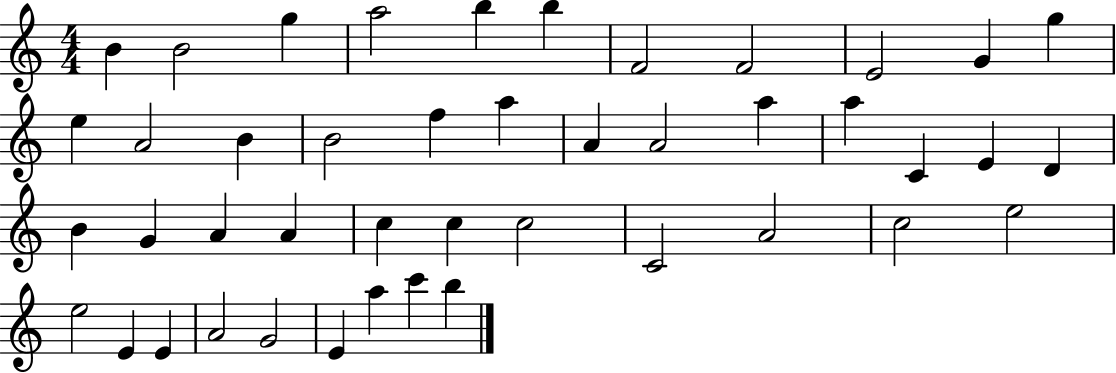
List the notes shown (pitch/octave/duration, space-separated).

B4/q B4/h G5/q A5/h B5/q B5/q F4/h F4/h E4/h G4/q G5/q E5/q A4/h B4/q B4/h F5/q A5/q A4/q A4/h A5/q A5/q C4/q E4/q D4/q B4/q G4/q A4/q A4/q C5/q C5/q C5/h C4/h A4/h C5/h E5/h E5/h E4/q E4/q A4/h G4/h E4/q A5/q C6/q B5/q